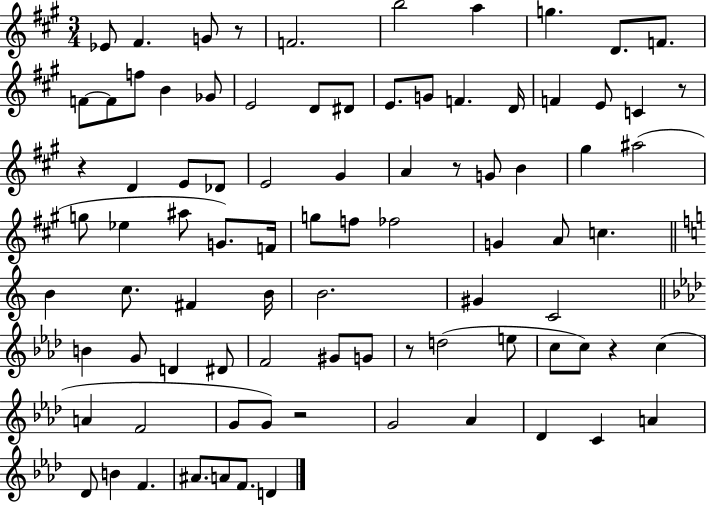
{
  \clef treble
  \numericTimeSignature
  \time 3/4
  \key a \major
  ees'8 fis'4. g'8 r8 | f'2. | b''2 a''4 | g''4. d'8. f'8. | \break f'8~ f'8 f''8 b'4 ges'8 | e'2 d'8 dis'8 | e'8. g'8 f'4. d'16 | f'4 e'8 c'4 r8 | \break r4 d'4 e'8 des'8 | e'2 gis'4 | a'4 r8 g'8 b'4 | gis''4 ais''2( | \break g''8 ees''4 ais''8 g'8.) f'16 | g''8 f''8 fes''2 | g'4 a'8 c''4. | \bar "||" \break \key a \minor b'4 c''8. fis'4 b'16 | b'2. | gis'4 c'2 | \bar "||" \break \key aes \major b'4 g'8 d'4 dis'8 | f'2 gis'8 g'8 | r8 d''2( e''8 | c''8 c''8) r4 c''4( | \break a'4 f'2 | g'8 g'8) r2 | g'2 aes'4 | des'4 c'4 a'4 | \break des'8 b'4 f'4. | ais'8. a'8 f'8. d'4 | \bar "|."
}